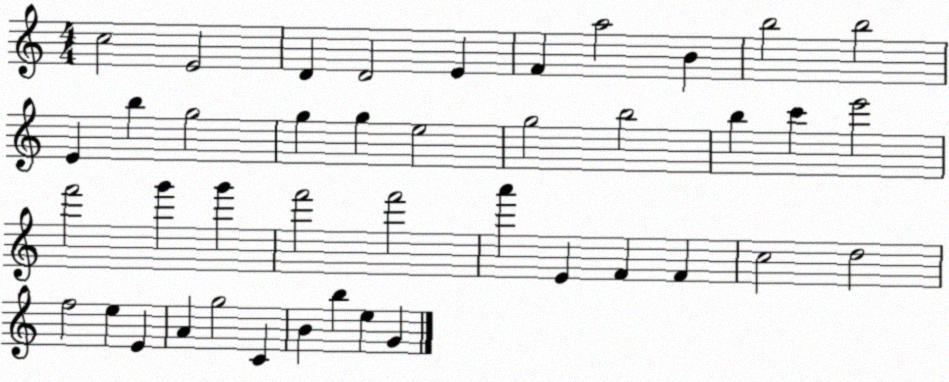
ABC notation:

X:1
T:
M:4/4
L:1/8
K:C
c4 E4 | D2 D4 E2 | F2 a4 B2 | b4 b4 |
E2 b2 g4 | g2 g2 e4 | g4 b4 | b2 c'2 e'4 |
f'4 g'2 g'2 | f'4 f'4 | a'2 E2 F2 F2 | c4 d4 |
f4 e2 E2 | A2 g4 C2 | B2 b2 e2 G2 |]